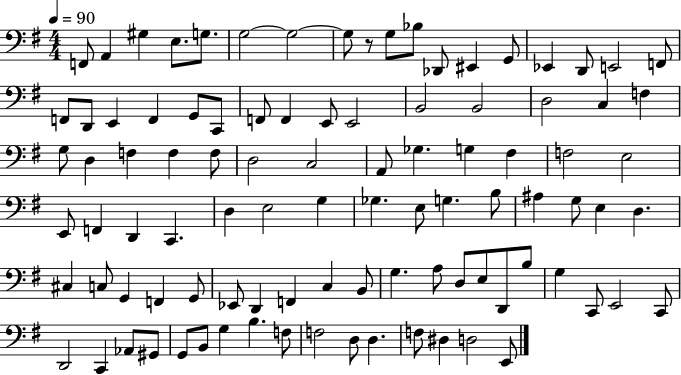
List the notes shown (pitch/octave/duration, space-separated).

F2/e A2/q G#3/q E3/e. G3/e. G3/h G3/h G3/e R/e G3/e Bb3/e Db2/e E#2/q G2/e Eb2/q D2/e E2/h F2/e F2/e D2/e E2/q F2/q G2/e C2/e F2/e F2/q E2/e E2/h B2/h B2/h D3/h C3/q F3/q G3/e D3/q F3/q F3/q F3/e D3/h C3/h A2/e Gb3/q. G3/q F#3/q F3/h E3/h E2/e F2/q D2/q C2/q. D3/q E3/h G3/q Gb3/q. E3/e G3/q. B3/e A#3/q G3/e E3/q D3/q. C#3/q C3/e G2/q F2/q G2/e Eb2/e D2/q F2/q C3/q B2/e G3/q. A3/e D3/e E3/e D2/e B3/e G3/q C2/e E2/h C2/e D2/h C2/q Ab2/e G#2/e G2/e B2/e G3/q B3/q. F3/e F3/h D3/e D3/q. F3/e D#3/q D3/h E2/e